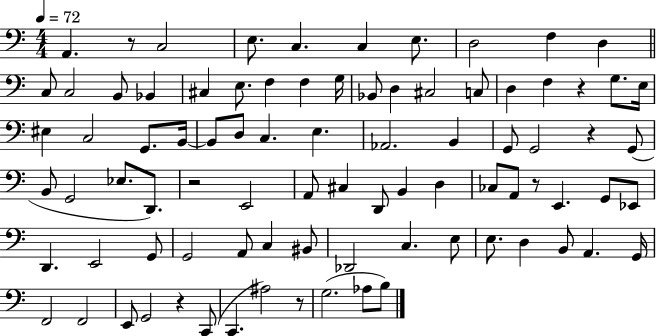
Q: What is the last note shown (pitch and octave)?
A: B3